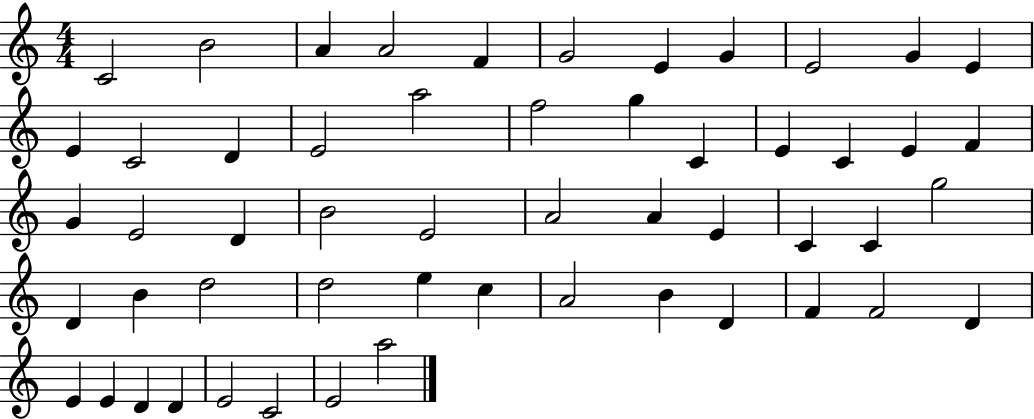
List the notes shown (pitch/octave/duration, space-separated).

C4/h B4/h A4/q A4/h F4/q G4/h E4/q G4/q E4/h G4/q E4/q E4/q C4/h D4/q E4/h A5/h F5/h G5/q C4/q E4/q C4/q E4/q F4/q G4/q E4/h D4/q B4/h E4/h A4/h A4/q E4/q C4/q C4/q G5/h D4/q B4/q D5/h D5/h E5/q C5/q A4/h B4/q D4/q F4/q F4/h D4/q E4/q E4/q D4/q D4/q E4/h C4/h E4/h A5/h